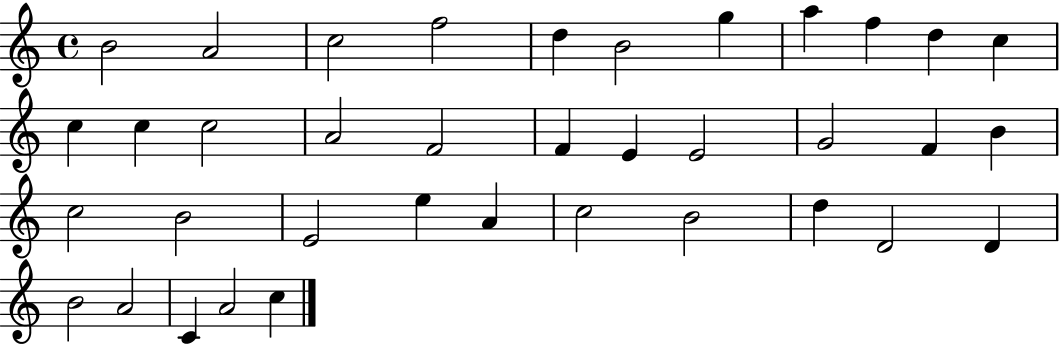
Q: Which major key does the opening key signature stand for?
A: C major